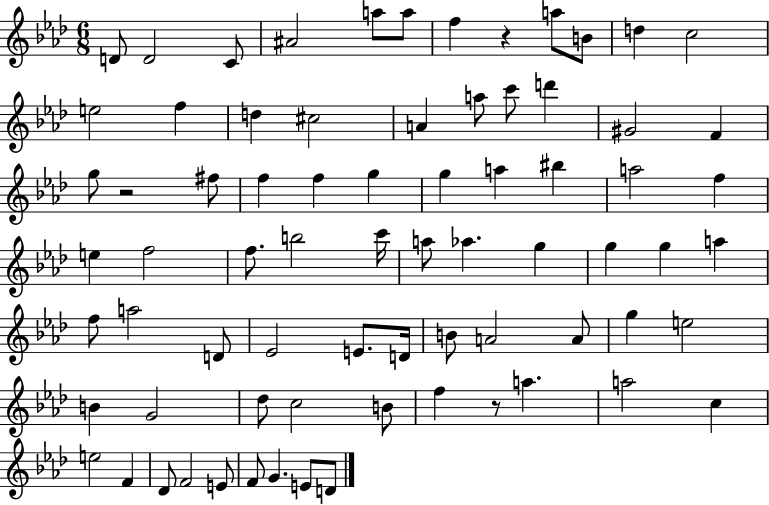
{
  \clef treble
  \numericTimeSignature
  \time 6/8
  \key aes \major
  d'8 d'2 c'8 | ais'2 a''8 a''8 | f''4 r4 a''8 b'8 | d''4 c''2 | \break e''2 f''4 | d''4 cis''2 | a'4 a''8 c'''8 d'''4 | gis'2 f'4 | \break g''8 r2 fis''8 | f''4 f''4 g''4 | g''4 a''4 bis''4 | a''2 f''4 | \break e''4 f''2 | f''8. b''2 c'''16 | a''8 aes''4. g''4 | g''4 g''4 a''4 | \break f''8 a''2 d'8 | ees'2 e'8. d'16 | b'8 a'2 a'8 | g''4 e''2 | \break b'4 g'2 | des''8 c''2 b'8 | f''4 r8 a''4. | a''2 c''4 | \break e''2 f'4 | des'8 f'2 e'8 | f'8 g'4. e'8 d'8 | \bar "|."
}